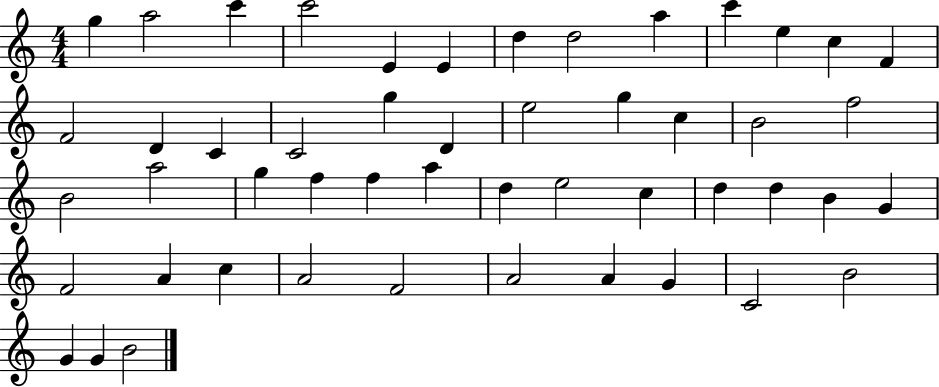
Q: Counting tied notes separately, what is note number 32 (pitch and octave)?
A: E5